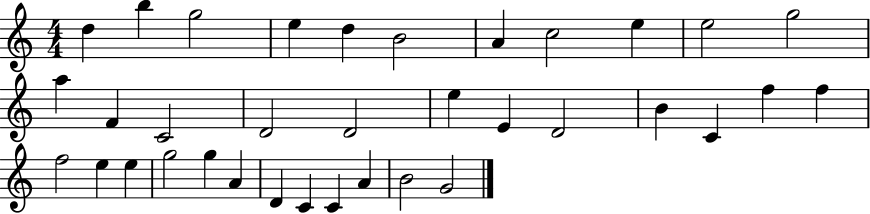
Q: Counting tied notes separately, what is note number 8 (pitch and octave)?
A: C5